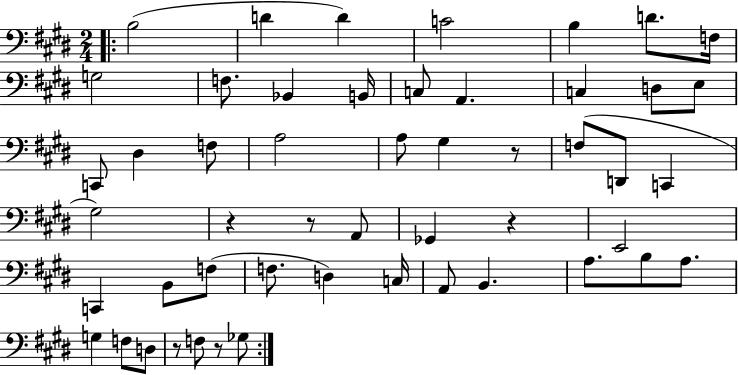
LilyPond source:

{
  \clef bass
  \numericTimeSignature
  \time 2/4
  \key e \major
  \repeat volta 2 { \bar ".|:" b2( | d'4 d'4) | c'2 | b4 d'8. f16 | \break g2 | f8. bes,4 b,16 | c8 a,4. | c4 d8 e8 | \break c,8 dis4 f8 | a2 | a8 gis4 r8 | f8( d,8 c,4 | \break gis2) | r4 r8 a,8 | ges,4 r4 | e,2 | \break c,4 b,8 f8( | f8. d4) c16 | a,8 b,4. | a8. b8 a8. | \break g4 f8 d8 | r8 f8 r8 ges8 | }
}